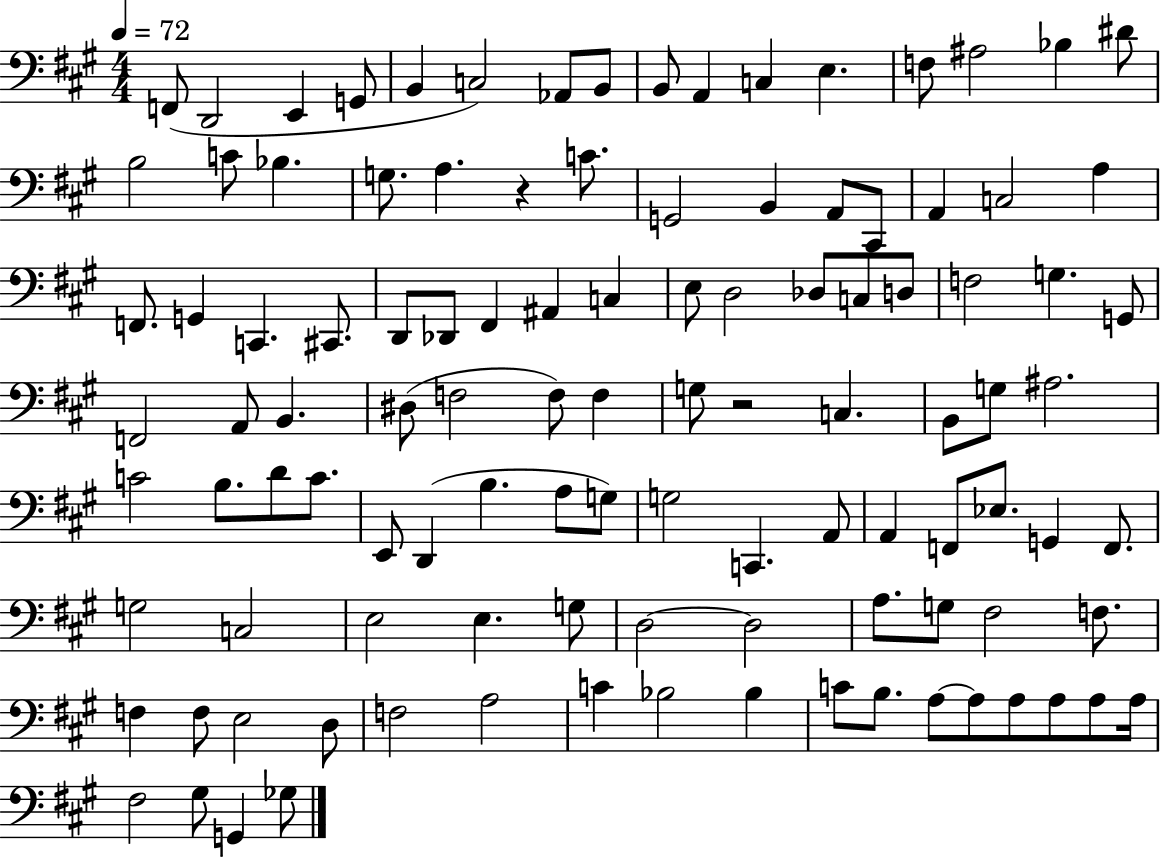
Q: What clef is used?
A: bass